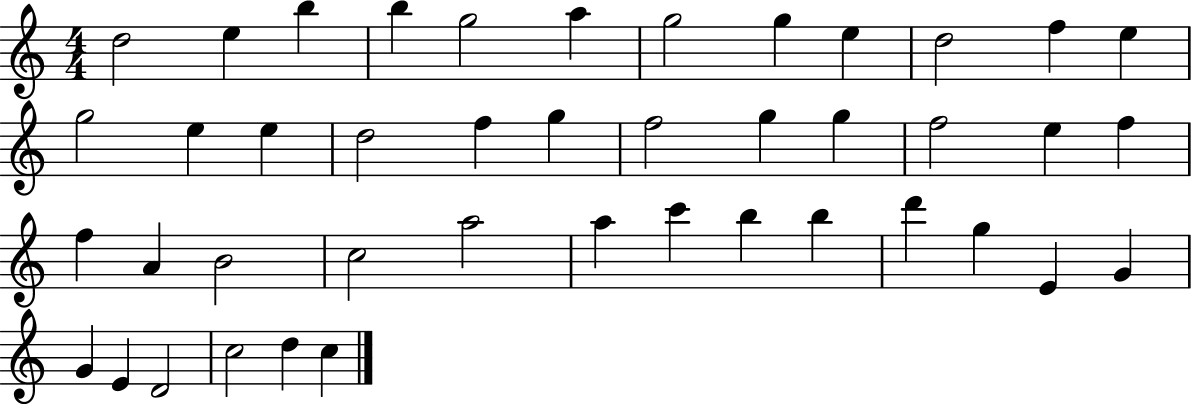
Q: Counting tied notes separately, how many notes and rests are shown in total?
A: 43